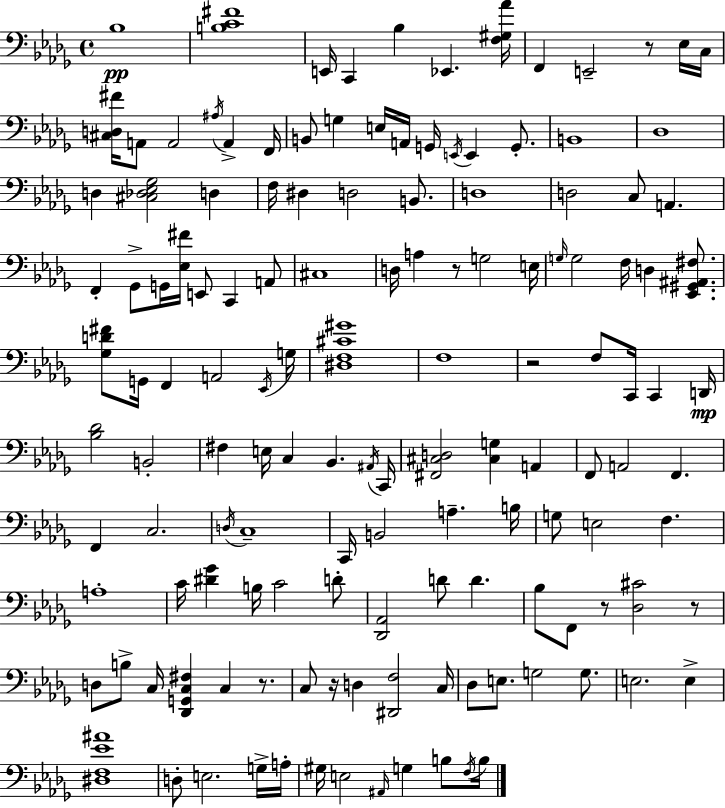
Bb3/w [B3,C4,F#4]/w E2/s C2/q Bb3/q Eb2/q. [F3,G#3,Ab4]/s F2/q E2/h R/e Eb3/s C3/s [C#3,D3,F#4]/s A2/e A2/h {A#3/s} A2/q F2/s B2/e G3/q E3/s A2/s G2/s {E2/s} E2/q G2/e. B2/w Db3/w D3/q [C#3,Db3,Eb3,Gb3]/h D3/q F3/s D#3/q D3/h B2/e. D3/w D3/h C3/e A2/q. F2/q Gb2/e G2/s [Eb3,F#4]/s E2/e C2/q A2/e C#3/w D3/s A3/q R/e G3/h E3/s {G3/s} G3/h F3/s D3/q [Eb2,G#2,A#2,F#3]/e. [Gb3,D4,F#4]/e G2/s F2/q A2/h {Eb2/s} G3/s [D#3,F3,C#4,G#4]/w F3/w R/h F3/e C2/s C2/q D2/s [Bb3,Db4]/h B2/h F#3/q E3/s C3/q Bb2/q. {A#2/s} C2/s [F#2,C#3,D3]/h [C#3,G3]/q A2/q F2/e A2/h F2/q. F2/q C3/h. {D3/s} C3/w C2/s B2/h A3/q. B3/s G3/e E3/h F3/q. A3/w C4/s [D#4,Gb4]/q B3/s C4/h D4/e [Db2,Ab2]/h D4/e D4/q. Bb3/e F2/e R/e [Db3,C#4]/h R/e D3/e B3/e C3/s [Db2,G2,C3,F#3]/q C3/q R/e. C3/e R/s D3/q [D#2,F3]/h C3/s Db3/e E3/e. G3/h G3/e. E3/h. E3/q [D#3,F3,Eb4,A#4]/w D3/e E3/h. G3/s A3/s G#3/s E3/h {A#2/s} G3/q B3/e {F3/s} B3/s